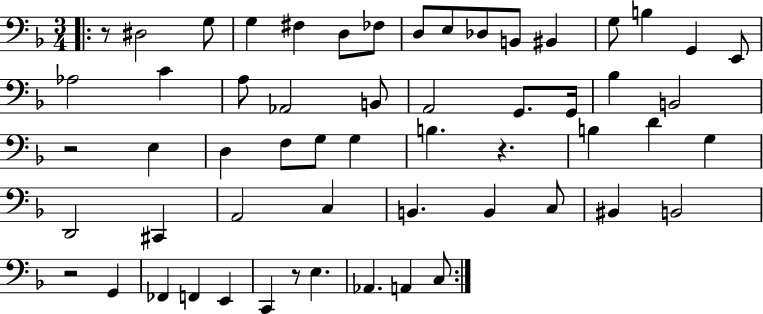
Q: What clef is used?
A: bass